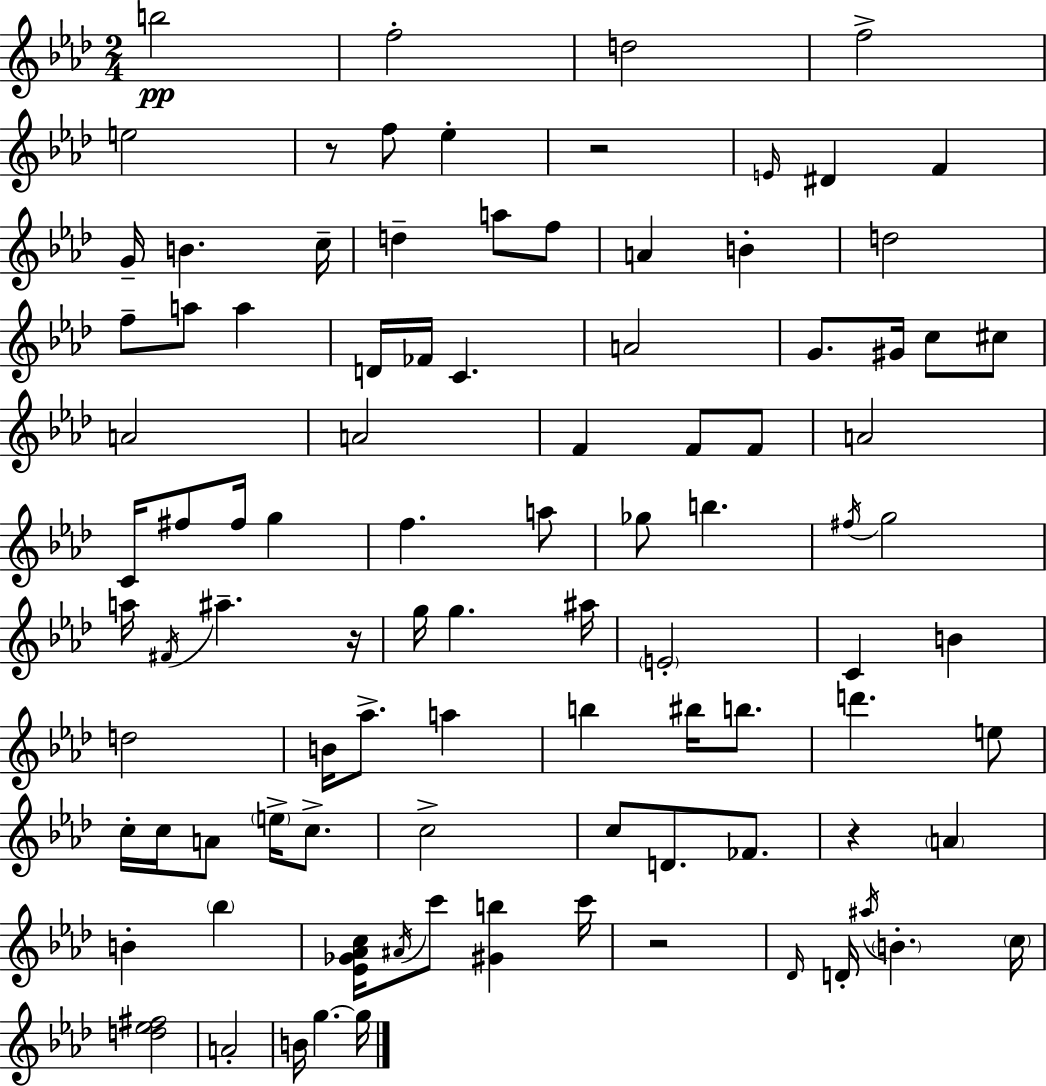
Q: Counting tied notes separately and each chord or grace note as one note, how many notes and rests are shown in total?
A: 96